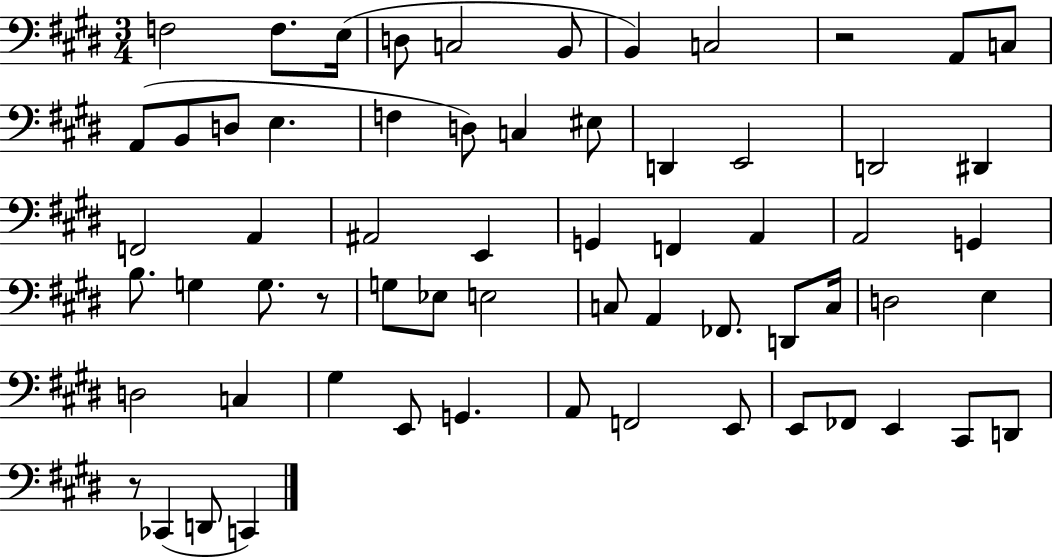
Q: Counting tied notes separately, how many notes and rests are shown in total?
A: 63